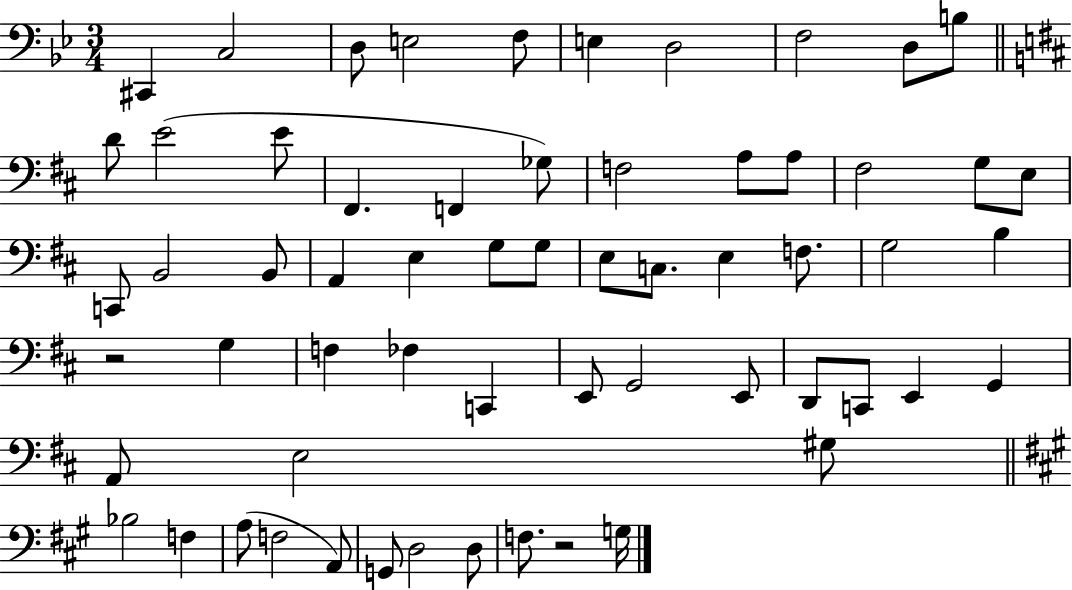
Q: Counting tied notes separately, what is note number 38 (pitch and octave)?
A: Fb3